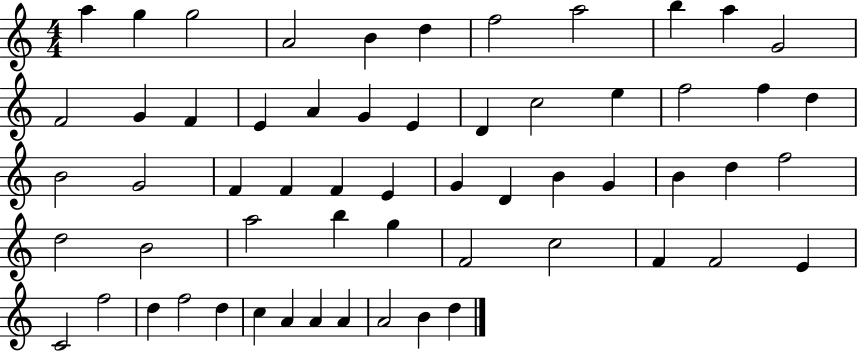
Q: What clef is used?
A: treble